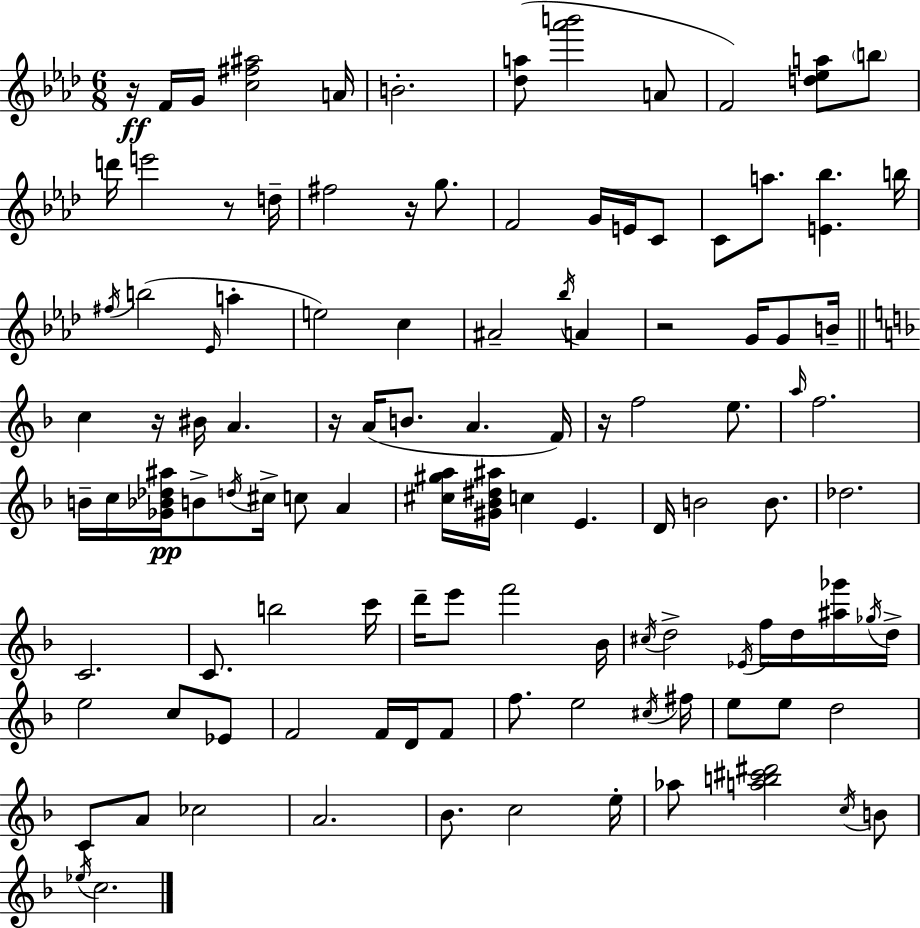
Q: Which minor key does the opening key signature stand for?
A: F minor